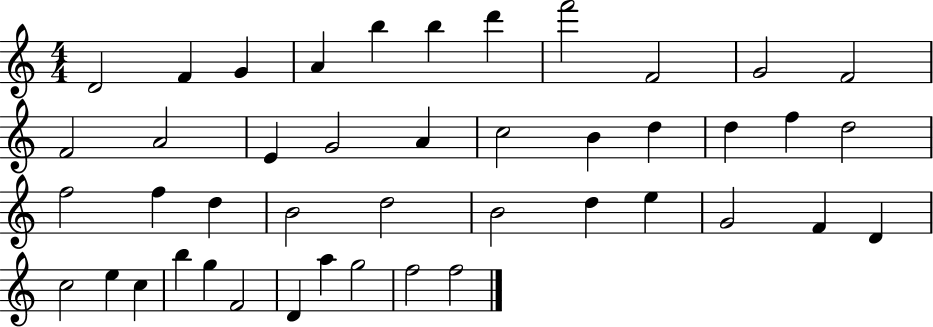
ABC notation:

X:1
T:
M:4/4
L:1/8
K:C
D4 F2 G2 | A2 b2 b2 d'2 | f'4 F4 | G4 F4 |
F4 A4 | E2 G4 A2 | c4 B2 d2 | d2 f2 d4 |
f4 f2 d2 | B4 d4 | B4 d2 e2 | G4 F2 D2 |
c4 e2 c2 | b2 g2 F4 | D2 a2 g4 | f4 f4 |]